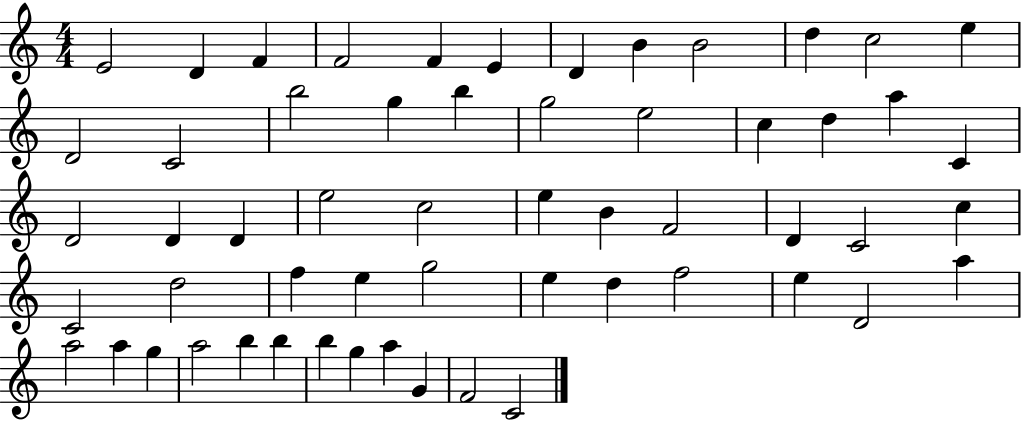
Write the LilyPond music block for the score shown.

{
  \clef treble
  \numericTimeSignature
  \time 4/4
  \key c \major
  e'2 d'4 f'4 | f'2 f'4 e'4 | d'4 b'4 b'2 | d''4 c''2 e''4 | \break d'2 c'2 | b''2 g''4 b''4 | g''2 e''2 | c''4 d''4 a''4 c'4 | \break d'2 d'4 d'4 | e''2 c''2 | e''4 b'4 f'2 | d'4 c'2 c''4 | \break c'2 d''2 | f''4 e''4 g''2 | e''4 d''4 f''2 | e''4 d'2 a''4 | \break a''2 a''4 g''4 | a''2 b''4 b''4 | b''4 g''4 a''4 g'4 | f'2 c'2 | \break \bar "|."
}